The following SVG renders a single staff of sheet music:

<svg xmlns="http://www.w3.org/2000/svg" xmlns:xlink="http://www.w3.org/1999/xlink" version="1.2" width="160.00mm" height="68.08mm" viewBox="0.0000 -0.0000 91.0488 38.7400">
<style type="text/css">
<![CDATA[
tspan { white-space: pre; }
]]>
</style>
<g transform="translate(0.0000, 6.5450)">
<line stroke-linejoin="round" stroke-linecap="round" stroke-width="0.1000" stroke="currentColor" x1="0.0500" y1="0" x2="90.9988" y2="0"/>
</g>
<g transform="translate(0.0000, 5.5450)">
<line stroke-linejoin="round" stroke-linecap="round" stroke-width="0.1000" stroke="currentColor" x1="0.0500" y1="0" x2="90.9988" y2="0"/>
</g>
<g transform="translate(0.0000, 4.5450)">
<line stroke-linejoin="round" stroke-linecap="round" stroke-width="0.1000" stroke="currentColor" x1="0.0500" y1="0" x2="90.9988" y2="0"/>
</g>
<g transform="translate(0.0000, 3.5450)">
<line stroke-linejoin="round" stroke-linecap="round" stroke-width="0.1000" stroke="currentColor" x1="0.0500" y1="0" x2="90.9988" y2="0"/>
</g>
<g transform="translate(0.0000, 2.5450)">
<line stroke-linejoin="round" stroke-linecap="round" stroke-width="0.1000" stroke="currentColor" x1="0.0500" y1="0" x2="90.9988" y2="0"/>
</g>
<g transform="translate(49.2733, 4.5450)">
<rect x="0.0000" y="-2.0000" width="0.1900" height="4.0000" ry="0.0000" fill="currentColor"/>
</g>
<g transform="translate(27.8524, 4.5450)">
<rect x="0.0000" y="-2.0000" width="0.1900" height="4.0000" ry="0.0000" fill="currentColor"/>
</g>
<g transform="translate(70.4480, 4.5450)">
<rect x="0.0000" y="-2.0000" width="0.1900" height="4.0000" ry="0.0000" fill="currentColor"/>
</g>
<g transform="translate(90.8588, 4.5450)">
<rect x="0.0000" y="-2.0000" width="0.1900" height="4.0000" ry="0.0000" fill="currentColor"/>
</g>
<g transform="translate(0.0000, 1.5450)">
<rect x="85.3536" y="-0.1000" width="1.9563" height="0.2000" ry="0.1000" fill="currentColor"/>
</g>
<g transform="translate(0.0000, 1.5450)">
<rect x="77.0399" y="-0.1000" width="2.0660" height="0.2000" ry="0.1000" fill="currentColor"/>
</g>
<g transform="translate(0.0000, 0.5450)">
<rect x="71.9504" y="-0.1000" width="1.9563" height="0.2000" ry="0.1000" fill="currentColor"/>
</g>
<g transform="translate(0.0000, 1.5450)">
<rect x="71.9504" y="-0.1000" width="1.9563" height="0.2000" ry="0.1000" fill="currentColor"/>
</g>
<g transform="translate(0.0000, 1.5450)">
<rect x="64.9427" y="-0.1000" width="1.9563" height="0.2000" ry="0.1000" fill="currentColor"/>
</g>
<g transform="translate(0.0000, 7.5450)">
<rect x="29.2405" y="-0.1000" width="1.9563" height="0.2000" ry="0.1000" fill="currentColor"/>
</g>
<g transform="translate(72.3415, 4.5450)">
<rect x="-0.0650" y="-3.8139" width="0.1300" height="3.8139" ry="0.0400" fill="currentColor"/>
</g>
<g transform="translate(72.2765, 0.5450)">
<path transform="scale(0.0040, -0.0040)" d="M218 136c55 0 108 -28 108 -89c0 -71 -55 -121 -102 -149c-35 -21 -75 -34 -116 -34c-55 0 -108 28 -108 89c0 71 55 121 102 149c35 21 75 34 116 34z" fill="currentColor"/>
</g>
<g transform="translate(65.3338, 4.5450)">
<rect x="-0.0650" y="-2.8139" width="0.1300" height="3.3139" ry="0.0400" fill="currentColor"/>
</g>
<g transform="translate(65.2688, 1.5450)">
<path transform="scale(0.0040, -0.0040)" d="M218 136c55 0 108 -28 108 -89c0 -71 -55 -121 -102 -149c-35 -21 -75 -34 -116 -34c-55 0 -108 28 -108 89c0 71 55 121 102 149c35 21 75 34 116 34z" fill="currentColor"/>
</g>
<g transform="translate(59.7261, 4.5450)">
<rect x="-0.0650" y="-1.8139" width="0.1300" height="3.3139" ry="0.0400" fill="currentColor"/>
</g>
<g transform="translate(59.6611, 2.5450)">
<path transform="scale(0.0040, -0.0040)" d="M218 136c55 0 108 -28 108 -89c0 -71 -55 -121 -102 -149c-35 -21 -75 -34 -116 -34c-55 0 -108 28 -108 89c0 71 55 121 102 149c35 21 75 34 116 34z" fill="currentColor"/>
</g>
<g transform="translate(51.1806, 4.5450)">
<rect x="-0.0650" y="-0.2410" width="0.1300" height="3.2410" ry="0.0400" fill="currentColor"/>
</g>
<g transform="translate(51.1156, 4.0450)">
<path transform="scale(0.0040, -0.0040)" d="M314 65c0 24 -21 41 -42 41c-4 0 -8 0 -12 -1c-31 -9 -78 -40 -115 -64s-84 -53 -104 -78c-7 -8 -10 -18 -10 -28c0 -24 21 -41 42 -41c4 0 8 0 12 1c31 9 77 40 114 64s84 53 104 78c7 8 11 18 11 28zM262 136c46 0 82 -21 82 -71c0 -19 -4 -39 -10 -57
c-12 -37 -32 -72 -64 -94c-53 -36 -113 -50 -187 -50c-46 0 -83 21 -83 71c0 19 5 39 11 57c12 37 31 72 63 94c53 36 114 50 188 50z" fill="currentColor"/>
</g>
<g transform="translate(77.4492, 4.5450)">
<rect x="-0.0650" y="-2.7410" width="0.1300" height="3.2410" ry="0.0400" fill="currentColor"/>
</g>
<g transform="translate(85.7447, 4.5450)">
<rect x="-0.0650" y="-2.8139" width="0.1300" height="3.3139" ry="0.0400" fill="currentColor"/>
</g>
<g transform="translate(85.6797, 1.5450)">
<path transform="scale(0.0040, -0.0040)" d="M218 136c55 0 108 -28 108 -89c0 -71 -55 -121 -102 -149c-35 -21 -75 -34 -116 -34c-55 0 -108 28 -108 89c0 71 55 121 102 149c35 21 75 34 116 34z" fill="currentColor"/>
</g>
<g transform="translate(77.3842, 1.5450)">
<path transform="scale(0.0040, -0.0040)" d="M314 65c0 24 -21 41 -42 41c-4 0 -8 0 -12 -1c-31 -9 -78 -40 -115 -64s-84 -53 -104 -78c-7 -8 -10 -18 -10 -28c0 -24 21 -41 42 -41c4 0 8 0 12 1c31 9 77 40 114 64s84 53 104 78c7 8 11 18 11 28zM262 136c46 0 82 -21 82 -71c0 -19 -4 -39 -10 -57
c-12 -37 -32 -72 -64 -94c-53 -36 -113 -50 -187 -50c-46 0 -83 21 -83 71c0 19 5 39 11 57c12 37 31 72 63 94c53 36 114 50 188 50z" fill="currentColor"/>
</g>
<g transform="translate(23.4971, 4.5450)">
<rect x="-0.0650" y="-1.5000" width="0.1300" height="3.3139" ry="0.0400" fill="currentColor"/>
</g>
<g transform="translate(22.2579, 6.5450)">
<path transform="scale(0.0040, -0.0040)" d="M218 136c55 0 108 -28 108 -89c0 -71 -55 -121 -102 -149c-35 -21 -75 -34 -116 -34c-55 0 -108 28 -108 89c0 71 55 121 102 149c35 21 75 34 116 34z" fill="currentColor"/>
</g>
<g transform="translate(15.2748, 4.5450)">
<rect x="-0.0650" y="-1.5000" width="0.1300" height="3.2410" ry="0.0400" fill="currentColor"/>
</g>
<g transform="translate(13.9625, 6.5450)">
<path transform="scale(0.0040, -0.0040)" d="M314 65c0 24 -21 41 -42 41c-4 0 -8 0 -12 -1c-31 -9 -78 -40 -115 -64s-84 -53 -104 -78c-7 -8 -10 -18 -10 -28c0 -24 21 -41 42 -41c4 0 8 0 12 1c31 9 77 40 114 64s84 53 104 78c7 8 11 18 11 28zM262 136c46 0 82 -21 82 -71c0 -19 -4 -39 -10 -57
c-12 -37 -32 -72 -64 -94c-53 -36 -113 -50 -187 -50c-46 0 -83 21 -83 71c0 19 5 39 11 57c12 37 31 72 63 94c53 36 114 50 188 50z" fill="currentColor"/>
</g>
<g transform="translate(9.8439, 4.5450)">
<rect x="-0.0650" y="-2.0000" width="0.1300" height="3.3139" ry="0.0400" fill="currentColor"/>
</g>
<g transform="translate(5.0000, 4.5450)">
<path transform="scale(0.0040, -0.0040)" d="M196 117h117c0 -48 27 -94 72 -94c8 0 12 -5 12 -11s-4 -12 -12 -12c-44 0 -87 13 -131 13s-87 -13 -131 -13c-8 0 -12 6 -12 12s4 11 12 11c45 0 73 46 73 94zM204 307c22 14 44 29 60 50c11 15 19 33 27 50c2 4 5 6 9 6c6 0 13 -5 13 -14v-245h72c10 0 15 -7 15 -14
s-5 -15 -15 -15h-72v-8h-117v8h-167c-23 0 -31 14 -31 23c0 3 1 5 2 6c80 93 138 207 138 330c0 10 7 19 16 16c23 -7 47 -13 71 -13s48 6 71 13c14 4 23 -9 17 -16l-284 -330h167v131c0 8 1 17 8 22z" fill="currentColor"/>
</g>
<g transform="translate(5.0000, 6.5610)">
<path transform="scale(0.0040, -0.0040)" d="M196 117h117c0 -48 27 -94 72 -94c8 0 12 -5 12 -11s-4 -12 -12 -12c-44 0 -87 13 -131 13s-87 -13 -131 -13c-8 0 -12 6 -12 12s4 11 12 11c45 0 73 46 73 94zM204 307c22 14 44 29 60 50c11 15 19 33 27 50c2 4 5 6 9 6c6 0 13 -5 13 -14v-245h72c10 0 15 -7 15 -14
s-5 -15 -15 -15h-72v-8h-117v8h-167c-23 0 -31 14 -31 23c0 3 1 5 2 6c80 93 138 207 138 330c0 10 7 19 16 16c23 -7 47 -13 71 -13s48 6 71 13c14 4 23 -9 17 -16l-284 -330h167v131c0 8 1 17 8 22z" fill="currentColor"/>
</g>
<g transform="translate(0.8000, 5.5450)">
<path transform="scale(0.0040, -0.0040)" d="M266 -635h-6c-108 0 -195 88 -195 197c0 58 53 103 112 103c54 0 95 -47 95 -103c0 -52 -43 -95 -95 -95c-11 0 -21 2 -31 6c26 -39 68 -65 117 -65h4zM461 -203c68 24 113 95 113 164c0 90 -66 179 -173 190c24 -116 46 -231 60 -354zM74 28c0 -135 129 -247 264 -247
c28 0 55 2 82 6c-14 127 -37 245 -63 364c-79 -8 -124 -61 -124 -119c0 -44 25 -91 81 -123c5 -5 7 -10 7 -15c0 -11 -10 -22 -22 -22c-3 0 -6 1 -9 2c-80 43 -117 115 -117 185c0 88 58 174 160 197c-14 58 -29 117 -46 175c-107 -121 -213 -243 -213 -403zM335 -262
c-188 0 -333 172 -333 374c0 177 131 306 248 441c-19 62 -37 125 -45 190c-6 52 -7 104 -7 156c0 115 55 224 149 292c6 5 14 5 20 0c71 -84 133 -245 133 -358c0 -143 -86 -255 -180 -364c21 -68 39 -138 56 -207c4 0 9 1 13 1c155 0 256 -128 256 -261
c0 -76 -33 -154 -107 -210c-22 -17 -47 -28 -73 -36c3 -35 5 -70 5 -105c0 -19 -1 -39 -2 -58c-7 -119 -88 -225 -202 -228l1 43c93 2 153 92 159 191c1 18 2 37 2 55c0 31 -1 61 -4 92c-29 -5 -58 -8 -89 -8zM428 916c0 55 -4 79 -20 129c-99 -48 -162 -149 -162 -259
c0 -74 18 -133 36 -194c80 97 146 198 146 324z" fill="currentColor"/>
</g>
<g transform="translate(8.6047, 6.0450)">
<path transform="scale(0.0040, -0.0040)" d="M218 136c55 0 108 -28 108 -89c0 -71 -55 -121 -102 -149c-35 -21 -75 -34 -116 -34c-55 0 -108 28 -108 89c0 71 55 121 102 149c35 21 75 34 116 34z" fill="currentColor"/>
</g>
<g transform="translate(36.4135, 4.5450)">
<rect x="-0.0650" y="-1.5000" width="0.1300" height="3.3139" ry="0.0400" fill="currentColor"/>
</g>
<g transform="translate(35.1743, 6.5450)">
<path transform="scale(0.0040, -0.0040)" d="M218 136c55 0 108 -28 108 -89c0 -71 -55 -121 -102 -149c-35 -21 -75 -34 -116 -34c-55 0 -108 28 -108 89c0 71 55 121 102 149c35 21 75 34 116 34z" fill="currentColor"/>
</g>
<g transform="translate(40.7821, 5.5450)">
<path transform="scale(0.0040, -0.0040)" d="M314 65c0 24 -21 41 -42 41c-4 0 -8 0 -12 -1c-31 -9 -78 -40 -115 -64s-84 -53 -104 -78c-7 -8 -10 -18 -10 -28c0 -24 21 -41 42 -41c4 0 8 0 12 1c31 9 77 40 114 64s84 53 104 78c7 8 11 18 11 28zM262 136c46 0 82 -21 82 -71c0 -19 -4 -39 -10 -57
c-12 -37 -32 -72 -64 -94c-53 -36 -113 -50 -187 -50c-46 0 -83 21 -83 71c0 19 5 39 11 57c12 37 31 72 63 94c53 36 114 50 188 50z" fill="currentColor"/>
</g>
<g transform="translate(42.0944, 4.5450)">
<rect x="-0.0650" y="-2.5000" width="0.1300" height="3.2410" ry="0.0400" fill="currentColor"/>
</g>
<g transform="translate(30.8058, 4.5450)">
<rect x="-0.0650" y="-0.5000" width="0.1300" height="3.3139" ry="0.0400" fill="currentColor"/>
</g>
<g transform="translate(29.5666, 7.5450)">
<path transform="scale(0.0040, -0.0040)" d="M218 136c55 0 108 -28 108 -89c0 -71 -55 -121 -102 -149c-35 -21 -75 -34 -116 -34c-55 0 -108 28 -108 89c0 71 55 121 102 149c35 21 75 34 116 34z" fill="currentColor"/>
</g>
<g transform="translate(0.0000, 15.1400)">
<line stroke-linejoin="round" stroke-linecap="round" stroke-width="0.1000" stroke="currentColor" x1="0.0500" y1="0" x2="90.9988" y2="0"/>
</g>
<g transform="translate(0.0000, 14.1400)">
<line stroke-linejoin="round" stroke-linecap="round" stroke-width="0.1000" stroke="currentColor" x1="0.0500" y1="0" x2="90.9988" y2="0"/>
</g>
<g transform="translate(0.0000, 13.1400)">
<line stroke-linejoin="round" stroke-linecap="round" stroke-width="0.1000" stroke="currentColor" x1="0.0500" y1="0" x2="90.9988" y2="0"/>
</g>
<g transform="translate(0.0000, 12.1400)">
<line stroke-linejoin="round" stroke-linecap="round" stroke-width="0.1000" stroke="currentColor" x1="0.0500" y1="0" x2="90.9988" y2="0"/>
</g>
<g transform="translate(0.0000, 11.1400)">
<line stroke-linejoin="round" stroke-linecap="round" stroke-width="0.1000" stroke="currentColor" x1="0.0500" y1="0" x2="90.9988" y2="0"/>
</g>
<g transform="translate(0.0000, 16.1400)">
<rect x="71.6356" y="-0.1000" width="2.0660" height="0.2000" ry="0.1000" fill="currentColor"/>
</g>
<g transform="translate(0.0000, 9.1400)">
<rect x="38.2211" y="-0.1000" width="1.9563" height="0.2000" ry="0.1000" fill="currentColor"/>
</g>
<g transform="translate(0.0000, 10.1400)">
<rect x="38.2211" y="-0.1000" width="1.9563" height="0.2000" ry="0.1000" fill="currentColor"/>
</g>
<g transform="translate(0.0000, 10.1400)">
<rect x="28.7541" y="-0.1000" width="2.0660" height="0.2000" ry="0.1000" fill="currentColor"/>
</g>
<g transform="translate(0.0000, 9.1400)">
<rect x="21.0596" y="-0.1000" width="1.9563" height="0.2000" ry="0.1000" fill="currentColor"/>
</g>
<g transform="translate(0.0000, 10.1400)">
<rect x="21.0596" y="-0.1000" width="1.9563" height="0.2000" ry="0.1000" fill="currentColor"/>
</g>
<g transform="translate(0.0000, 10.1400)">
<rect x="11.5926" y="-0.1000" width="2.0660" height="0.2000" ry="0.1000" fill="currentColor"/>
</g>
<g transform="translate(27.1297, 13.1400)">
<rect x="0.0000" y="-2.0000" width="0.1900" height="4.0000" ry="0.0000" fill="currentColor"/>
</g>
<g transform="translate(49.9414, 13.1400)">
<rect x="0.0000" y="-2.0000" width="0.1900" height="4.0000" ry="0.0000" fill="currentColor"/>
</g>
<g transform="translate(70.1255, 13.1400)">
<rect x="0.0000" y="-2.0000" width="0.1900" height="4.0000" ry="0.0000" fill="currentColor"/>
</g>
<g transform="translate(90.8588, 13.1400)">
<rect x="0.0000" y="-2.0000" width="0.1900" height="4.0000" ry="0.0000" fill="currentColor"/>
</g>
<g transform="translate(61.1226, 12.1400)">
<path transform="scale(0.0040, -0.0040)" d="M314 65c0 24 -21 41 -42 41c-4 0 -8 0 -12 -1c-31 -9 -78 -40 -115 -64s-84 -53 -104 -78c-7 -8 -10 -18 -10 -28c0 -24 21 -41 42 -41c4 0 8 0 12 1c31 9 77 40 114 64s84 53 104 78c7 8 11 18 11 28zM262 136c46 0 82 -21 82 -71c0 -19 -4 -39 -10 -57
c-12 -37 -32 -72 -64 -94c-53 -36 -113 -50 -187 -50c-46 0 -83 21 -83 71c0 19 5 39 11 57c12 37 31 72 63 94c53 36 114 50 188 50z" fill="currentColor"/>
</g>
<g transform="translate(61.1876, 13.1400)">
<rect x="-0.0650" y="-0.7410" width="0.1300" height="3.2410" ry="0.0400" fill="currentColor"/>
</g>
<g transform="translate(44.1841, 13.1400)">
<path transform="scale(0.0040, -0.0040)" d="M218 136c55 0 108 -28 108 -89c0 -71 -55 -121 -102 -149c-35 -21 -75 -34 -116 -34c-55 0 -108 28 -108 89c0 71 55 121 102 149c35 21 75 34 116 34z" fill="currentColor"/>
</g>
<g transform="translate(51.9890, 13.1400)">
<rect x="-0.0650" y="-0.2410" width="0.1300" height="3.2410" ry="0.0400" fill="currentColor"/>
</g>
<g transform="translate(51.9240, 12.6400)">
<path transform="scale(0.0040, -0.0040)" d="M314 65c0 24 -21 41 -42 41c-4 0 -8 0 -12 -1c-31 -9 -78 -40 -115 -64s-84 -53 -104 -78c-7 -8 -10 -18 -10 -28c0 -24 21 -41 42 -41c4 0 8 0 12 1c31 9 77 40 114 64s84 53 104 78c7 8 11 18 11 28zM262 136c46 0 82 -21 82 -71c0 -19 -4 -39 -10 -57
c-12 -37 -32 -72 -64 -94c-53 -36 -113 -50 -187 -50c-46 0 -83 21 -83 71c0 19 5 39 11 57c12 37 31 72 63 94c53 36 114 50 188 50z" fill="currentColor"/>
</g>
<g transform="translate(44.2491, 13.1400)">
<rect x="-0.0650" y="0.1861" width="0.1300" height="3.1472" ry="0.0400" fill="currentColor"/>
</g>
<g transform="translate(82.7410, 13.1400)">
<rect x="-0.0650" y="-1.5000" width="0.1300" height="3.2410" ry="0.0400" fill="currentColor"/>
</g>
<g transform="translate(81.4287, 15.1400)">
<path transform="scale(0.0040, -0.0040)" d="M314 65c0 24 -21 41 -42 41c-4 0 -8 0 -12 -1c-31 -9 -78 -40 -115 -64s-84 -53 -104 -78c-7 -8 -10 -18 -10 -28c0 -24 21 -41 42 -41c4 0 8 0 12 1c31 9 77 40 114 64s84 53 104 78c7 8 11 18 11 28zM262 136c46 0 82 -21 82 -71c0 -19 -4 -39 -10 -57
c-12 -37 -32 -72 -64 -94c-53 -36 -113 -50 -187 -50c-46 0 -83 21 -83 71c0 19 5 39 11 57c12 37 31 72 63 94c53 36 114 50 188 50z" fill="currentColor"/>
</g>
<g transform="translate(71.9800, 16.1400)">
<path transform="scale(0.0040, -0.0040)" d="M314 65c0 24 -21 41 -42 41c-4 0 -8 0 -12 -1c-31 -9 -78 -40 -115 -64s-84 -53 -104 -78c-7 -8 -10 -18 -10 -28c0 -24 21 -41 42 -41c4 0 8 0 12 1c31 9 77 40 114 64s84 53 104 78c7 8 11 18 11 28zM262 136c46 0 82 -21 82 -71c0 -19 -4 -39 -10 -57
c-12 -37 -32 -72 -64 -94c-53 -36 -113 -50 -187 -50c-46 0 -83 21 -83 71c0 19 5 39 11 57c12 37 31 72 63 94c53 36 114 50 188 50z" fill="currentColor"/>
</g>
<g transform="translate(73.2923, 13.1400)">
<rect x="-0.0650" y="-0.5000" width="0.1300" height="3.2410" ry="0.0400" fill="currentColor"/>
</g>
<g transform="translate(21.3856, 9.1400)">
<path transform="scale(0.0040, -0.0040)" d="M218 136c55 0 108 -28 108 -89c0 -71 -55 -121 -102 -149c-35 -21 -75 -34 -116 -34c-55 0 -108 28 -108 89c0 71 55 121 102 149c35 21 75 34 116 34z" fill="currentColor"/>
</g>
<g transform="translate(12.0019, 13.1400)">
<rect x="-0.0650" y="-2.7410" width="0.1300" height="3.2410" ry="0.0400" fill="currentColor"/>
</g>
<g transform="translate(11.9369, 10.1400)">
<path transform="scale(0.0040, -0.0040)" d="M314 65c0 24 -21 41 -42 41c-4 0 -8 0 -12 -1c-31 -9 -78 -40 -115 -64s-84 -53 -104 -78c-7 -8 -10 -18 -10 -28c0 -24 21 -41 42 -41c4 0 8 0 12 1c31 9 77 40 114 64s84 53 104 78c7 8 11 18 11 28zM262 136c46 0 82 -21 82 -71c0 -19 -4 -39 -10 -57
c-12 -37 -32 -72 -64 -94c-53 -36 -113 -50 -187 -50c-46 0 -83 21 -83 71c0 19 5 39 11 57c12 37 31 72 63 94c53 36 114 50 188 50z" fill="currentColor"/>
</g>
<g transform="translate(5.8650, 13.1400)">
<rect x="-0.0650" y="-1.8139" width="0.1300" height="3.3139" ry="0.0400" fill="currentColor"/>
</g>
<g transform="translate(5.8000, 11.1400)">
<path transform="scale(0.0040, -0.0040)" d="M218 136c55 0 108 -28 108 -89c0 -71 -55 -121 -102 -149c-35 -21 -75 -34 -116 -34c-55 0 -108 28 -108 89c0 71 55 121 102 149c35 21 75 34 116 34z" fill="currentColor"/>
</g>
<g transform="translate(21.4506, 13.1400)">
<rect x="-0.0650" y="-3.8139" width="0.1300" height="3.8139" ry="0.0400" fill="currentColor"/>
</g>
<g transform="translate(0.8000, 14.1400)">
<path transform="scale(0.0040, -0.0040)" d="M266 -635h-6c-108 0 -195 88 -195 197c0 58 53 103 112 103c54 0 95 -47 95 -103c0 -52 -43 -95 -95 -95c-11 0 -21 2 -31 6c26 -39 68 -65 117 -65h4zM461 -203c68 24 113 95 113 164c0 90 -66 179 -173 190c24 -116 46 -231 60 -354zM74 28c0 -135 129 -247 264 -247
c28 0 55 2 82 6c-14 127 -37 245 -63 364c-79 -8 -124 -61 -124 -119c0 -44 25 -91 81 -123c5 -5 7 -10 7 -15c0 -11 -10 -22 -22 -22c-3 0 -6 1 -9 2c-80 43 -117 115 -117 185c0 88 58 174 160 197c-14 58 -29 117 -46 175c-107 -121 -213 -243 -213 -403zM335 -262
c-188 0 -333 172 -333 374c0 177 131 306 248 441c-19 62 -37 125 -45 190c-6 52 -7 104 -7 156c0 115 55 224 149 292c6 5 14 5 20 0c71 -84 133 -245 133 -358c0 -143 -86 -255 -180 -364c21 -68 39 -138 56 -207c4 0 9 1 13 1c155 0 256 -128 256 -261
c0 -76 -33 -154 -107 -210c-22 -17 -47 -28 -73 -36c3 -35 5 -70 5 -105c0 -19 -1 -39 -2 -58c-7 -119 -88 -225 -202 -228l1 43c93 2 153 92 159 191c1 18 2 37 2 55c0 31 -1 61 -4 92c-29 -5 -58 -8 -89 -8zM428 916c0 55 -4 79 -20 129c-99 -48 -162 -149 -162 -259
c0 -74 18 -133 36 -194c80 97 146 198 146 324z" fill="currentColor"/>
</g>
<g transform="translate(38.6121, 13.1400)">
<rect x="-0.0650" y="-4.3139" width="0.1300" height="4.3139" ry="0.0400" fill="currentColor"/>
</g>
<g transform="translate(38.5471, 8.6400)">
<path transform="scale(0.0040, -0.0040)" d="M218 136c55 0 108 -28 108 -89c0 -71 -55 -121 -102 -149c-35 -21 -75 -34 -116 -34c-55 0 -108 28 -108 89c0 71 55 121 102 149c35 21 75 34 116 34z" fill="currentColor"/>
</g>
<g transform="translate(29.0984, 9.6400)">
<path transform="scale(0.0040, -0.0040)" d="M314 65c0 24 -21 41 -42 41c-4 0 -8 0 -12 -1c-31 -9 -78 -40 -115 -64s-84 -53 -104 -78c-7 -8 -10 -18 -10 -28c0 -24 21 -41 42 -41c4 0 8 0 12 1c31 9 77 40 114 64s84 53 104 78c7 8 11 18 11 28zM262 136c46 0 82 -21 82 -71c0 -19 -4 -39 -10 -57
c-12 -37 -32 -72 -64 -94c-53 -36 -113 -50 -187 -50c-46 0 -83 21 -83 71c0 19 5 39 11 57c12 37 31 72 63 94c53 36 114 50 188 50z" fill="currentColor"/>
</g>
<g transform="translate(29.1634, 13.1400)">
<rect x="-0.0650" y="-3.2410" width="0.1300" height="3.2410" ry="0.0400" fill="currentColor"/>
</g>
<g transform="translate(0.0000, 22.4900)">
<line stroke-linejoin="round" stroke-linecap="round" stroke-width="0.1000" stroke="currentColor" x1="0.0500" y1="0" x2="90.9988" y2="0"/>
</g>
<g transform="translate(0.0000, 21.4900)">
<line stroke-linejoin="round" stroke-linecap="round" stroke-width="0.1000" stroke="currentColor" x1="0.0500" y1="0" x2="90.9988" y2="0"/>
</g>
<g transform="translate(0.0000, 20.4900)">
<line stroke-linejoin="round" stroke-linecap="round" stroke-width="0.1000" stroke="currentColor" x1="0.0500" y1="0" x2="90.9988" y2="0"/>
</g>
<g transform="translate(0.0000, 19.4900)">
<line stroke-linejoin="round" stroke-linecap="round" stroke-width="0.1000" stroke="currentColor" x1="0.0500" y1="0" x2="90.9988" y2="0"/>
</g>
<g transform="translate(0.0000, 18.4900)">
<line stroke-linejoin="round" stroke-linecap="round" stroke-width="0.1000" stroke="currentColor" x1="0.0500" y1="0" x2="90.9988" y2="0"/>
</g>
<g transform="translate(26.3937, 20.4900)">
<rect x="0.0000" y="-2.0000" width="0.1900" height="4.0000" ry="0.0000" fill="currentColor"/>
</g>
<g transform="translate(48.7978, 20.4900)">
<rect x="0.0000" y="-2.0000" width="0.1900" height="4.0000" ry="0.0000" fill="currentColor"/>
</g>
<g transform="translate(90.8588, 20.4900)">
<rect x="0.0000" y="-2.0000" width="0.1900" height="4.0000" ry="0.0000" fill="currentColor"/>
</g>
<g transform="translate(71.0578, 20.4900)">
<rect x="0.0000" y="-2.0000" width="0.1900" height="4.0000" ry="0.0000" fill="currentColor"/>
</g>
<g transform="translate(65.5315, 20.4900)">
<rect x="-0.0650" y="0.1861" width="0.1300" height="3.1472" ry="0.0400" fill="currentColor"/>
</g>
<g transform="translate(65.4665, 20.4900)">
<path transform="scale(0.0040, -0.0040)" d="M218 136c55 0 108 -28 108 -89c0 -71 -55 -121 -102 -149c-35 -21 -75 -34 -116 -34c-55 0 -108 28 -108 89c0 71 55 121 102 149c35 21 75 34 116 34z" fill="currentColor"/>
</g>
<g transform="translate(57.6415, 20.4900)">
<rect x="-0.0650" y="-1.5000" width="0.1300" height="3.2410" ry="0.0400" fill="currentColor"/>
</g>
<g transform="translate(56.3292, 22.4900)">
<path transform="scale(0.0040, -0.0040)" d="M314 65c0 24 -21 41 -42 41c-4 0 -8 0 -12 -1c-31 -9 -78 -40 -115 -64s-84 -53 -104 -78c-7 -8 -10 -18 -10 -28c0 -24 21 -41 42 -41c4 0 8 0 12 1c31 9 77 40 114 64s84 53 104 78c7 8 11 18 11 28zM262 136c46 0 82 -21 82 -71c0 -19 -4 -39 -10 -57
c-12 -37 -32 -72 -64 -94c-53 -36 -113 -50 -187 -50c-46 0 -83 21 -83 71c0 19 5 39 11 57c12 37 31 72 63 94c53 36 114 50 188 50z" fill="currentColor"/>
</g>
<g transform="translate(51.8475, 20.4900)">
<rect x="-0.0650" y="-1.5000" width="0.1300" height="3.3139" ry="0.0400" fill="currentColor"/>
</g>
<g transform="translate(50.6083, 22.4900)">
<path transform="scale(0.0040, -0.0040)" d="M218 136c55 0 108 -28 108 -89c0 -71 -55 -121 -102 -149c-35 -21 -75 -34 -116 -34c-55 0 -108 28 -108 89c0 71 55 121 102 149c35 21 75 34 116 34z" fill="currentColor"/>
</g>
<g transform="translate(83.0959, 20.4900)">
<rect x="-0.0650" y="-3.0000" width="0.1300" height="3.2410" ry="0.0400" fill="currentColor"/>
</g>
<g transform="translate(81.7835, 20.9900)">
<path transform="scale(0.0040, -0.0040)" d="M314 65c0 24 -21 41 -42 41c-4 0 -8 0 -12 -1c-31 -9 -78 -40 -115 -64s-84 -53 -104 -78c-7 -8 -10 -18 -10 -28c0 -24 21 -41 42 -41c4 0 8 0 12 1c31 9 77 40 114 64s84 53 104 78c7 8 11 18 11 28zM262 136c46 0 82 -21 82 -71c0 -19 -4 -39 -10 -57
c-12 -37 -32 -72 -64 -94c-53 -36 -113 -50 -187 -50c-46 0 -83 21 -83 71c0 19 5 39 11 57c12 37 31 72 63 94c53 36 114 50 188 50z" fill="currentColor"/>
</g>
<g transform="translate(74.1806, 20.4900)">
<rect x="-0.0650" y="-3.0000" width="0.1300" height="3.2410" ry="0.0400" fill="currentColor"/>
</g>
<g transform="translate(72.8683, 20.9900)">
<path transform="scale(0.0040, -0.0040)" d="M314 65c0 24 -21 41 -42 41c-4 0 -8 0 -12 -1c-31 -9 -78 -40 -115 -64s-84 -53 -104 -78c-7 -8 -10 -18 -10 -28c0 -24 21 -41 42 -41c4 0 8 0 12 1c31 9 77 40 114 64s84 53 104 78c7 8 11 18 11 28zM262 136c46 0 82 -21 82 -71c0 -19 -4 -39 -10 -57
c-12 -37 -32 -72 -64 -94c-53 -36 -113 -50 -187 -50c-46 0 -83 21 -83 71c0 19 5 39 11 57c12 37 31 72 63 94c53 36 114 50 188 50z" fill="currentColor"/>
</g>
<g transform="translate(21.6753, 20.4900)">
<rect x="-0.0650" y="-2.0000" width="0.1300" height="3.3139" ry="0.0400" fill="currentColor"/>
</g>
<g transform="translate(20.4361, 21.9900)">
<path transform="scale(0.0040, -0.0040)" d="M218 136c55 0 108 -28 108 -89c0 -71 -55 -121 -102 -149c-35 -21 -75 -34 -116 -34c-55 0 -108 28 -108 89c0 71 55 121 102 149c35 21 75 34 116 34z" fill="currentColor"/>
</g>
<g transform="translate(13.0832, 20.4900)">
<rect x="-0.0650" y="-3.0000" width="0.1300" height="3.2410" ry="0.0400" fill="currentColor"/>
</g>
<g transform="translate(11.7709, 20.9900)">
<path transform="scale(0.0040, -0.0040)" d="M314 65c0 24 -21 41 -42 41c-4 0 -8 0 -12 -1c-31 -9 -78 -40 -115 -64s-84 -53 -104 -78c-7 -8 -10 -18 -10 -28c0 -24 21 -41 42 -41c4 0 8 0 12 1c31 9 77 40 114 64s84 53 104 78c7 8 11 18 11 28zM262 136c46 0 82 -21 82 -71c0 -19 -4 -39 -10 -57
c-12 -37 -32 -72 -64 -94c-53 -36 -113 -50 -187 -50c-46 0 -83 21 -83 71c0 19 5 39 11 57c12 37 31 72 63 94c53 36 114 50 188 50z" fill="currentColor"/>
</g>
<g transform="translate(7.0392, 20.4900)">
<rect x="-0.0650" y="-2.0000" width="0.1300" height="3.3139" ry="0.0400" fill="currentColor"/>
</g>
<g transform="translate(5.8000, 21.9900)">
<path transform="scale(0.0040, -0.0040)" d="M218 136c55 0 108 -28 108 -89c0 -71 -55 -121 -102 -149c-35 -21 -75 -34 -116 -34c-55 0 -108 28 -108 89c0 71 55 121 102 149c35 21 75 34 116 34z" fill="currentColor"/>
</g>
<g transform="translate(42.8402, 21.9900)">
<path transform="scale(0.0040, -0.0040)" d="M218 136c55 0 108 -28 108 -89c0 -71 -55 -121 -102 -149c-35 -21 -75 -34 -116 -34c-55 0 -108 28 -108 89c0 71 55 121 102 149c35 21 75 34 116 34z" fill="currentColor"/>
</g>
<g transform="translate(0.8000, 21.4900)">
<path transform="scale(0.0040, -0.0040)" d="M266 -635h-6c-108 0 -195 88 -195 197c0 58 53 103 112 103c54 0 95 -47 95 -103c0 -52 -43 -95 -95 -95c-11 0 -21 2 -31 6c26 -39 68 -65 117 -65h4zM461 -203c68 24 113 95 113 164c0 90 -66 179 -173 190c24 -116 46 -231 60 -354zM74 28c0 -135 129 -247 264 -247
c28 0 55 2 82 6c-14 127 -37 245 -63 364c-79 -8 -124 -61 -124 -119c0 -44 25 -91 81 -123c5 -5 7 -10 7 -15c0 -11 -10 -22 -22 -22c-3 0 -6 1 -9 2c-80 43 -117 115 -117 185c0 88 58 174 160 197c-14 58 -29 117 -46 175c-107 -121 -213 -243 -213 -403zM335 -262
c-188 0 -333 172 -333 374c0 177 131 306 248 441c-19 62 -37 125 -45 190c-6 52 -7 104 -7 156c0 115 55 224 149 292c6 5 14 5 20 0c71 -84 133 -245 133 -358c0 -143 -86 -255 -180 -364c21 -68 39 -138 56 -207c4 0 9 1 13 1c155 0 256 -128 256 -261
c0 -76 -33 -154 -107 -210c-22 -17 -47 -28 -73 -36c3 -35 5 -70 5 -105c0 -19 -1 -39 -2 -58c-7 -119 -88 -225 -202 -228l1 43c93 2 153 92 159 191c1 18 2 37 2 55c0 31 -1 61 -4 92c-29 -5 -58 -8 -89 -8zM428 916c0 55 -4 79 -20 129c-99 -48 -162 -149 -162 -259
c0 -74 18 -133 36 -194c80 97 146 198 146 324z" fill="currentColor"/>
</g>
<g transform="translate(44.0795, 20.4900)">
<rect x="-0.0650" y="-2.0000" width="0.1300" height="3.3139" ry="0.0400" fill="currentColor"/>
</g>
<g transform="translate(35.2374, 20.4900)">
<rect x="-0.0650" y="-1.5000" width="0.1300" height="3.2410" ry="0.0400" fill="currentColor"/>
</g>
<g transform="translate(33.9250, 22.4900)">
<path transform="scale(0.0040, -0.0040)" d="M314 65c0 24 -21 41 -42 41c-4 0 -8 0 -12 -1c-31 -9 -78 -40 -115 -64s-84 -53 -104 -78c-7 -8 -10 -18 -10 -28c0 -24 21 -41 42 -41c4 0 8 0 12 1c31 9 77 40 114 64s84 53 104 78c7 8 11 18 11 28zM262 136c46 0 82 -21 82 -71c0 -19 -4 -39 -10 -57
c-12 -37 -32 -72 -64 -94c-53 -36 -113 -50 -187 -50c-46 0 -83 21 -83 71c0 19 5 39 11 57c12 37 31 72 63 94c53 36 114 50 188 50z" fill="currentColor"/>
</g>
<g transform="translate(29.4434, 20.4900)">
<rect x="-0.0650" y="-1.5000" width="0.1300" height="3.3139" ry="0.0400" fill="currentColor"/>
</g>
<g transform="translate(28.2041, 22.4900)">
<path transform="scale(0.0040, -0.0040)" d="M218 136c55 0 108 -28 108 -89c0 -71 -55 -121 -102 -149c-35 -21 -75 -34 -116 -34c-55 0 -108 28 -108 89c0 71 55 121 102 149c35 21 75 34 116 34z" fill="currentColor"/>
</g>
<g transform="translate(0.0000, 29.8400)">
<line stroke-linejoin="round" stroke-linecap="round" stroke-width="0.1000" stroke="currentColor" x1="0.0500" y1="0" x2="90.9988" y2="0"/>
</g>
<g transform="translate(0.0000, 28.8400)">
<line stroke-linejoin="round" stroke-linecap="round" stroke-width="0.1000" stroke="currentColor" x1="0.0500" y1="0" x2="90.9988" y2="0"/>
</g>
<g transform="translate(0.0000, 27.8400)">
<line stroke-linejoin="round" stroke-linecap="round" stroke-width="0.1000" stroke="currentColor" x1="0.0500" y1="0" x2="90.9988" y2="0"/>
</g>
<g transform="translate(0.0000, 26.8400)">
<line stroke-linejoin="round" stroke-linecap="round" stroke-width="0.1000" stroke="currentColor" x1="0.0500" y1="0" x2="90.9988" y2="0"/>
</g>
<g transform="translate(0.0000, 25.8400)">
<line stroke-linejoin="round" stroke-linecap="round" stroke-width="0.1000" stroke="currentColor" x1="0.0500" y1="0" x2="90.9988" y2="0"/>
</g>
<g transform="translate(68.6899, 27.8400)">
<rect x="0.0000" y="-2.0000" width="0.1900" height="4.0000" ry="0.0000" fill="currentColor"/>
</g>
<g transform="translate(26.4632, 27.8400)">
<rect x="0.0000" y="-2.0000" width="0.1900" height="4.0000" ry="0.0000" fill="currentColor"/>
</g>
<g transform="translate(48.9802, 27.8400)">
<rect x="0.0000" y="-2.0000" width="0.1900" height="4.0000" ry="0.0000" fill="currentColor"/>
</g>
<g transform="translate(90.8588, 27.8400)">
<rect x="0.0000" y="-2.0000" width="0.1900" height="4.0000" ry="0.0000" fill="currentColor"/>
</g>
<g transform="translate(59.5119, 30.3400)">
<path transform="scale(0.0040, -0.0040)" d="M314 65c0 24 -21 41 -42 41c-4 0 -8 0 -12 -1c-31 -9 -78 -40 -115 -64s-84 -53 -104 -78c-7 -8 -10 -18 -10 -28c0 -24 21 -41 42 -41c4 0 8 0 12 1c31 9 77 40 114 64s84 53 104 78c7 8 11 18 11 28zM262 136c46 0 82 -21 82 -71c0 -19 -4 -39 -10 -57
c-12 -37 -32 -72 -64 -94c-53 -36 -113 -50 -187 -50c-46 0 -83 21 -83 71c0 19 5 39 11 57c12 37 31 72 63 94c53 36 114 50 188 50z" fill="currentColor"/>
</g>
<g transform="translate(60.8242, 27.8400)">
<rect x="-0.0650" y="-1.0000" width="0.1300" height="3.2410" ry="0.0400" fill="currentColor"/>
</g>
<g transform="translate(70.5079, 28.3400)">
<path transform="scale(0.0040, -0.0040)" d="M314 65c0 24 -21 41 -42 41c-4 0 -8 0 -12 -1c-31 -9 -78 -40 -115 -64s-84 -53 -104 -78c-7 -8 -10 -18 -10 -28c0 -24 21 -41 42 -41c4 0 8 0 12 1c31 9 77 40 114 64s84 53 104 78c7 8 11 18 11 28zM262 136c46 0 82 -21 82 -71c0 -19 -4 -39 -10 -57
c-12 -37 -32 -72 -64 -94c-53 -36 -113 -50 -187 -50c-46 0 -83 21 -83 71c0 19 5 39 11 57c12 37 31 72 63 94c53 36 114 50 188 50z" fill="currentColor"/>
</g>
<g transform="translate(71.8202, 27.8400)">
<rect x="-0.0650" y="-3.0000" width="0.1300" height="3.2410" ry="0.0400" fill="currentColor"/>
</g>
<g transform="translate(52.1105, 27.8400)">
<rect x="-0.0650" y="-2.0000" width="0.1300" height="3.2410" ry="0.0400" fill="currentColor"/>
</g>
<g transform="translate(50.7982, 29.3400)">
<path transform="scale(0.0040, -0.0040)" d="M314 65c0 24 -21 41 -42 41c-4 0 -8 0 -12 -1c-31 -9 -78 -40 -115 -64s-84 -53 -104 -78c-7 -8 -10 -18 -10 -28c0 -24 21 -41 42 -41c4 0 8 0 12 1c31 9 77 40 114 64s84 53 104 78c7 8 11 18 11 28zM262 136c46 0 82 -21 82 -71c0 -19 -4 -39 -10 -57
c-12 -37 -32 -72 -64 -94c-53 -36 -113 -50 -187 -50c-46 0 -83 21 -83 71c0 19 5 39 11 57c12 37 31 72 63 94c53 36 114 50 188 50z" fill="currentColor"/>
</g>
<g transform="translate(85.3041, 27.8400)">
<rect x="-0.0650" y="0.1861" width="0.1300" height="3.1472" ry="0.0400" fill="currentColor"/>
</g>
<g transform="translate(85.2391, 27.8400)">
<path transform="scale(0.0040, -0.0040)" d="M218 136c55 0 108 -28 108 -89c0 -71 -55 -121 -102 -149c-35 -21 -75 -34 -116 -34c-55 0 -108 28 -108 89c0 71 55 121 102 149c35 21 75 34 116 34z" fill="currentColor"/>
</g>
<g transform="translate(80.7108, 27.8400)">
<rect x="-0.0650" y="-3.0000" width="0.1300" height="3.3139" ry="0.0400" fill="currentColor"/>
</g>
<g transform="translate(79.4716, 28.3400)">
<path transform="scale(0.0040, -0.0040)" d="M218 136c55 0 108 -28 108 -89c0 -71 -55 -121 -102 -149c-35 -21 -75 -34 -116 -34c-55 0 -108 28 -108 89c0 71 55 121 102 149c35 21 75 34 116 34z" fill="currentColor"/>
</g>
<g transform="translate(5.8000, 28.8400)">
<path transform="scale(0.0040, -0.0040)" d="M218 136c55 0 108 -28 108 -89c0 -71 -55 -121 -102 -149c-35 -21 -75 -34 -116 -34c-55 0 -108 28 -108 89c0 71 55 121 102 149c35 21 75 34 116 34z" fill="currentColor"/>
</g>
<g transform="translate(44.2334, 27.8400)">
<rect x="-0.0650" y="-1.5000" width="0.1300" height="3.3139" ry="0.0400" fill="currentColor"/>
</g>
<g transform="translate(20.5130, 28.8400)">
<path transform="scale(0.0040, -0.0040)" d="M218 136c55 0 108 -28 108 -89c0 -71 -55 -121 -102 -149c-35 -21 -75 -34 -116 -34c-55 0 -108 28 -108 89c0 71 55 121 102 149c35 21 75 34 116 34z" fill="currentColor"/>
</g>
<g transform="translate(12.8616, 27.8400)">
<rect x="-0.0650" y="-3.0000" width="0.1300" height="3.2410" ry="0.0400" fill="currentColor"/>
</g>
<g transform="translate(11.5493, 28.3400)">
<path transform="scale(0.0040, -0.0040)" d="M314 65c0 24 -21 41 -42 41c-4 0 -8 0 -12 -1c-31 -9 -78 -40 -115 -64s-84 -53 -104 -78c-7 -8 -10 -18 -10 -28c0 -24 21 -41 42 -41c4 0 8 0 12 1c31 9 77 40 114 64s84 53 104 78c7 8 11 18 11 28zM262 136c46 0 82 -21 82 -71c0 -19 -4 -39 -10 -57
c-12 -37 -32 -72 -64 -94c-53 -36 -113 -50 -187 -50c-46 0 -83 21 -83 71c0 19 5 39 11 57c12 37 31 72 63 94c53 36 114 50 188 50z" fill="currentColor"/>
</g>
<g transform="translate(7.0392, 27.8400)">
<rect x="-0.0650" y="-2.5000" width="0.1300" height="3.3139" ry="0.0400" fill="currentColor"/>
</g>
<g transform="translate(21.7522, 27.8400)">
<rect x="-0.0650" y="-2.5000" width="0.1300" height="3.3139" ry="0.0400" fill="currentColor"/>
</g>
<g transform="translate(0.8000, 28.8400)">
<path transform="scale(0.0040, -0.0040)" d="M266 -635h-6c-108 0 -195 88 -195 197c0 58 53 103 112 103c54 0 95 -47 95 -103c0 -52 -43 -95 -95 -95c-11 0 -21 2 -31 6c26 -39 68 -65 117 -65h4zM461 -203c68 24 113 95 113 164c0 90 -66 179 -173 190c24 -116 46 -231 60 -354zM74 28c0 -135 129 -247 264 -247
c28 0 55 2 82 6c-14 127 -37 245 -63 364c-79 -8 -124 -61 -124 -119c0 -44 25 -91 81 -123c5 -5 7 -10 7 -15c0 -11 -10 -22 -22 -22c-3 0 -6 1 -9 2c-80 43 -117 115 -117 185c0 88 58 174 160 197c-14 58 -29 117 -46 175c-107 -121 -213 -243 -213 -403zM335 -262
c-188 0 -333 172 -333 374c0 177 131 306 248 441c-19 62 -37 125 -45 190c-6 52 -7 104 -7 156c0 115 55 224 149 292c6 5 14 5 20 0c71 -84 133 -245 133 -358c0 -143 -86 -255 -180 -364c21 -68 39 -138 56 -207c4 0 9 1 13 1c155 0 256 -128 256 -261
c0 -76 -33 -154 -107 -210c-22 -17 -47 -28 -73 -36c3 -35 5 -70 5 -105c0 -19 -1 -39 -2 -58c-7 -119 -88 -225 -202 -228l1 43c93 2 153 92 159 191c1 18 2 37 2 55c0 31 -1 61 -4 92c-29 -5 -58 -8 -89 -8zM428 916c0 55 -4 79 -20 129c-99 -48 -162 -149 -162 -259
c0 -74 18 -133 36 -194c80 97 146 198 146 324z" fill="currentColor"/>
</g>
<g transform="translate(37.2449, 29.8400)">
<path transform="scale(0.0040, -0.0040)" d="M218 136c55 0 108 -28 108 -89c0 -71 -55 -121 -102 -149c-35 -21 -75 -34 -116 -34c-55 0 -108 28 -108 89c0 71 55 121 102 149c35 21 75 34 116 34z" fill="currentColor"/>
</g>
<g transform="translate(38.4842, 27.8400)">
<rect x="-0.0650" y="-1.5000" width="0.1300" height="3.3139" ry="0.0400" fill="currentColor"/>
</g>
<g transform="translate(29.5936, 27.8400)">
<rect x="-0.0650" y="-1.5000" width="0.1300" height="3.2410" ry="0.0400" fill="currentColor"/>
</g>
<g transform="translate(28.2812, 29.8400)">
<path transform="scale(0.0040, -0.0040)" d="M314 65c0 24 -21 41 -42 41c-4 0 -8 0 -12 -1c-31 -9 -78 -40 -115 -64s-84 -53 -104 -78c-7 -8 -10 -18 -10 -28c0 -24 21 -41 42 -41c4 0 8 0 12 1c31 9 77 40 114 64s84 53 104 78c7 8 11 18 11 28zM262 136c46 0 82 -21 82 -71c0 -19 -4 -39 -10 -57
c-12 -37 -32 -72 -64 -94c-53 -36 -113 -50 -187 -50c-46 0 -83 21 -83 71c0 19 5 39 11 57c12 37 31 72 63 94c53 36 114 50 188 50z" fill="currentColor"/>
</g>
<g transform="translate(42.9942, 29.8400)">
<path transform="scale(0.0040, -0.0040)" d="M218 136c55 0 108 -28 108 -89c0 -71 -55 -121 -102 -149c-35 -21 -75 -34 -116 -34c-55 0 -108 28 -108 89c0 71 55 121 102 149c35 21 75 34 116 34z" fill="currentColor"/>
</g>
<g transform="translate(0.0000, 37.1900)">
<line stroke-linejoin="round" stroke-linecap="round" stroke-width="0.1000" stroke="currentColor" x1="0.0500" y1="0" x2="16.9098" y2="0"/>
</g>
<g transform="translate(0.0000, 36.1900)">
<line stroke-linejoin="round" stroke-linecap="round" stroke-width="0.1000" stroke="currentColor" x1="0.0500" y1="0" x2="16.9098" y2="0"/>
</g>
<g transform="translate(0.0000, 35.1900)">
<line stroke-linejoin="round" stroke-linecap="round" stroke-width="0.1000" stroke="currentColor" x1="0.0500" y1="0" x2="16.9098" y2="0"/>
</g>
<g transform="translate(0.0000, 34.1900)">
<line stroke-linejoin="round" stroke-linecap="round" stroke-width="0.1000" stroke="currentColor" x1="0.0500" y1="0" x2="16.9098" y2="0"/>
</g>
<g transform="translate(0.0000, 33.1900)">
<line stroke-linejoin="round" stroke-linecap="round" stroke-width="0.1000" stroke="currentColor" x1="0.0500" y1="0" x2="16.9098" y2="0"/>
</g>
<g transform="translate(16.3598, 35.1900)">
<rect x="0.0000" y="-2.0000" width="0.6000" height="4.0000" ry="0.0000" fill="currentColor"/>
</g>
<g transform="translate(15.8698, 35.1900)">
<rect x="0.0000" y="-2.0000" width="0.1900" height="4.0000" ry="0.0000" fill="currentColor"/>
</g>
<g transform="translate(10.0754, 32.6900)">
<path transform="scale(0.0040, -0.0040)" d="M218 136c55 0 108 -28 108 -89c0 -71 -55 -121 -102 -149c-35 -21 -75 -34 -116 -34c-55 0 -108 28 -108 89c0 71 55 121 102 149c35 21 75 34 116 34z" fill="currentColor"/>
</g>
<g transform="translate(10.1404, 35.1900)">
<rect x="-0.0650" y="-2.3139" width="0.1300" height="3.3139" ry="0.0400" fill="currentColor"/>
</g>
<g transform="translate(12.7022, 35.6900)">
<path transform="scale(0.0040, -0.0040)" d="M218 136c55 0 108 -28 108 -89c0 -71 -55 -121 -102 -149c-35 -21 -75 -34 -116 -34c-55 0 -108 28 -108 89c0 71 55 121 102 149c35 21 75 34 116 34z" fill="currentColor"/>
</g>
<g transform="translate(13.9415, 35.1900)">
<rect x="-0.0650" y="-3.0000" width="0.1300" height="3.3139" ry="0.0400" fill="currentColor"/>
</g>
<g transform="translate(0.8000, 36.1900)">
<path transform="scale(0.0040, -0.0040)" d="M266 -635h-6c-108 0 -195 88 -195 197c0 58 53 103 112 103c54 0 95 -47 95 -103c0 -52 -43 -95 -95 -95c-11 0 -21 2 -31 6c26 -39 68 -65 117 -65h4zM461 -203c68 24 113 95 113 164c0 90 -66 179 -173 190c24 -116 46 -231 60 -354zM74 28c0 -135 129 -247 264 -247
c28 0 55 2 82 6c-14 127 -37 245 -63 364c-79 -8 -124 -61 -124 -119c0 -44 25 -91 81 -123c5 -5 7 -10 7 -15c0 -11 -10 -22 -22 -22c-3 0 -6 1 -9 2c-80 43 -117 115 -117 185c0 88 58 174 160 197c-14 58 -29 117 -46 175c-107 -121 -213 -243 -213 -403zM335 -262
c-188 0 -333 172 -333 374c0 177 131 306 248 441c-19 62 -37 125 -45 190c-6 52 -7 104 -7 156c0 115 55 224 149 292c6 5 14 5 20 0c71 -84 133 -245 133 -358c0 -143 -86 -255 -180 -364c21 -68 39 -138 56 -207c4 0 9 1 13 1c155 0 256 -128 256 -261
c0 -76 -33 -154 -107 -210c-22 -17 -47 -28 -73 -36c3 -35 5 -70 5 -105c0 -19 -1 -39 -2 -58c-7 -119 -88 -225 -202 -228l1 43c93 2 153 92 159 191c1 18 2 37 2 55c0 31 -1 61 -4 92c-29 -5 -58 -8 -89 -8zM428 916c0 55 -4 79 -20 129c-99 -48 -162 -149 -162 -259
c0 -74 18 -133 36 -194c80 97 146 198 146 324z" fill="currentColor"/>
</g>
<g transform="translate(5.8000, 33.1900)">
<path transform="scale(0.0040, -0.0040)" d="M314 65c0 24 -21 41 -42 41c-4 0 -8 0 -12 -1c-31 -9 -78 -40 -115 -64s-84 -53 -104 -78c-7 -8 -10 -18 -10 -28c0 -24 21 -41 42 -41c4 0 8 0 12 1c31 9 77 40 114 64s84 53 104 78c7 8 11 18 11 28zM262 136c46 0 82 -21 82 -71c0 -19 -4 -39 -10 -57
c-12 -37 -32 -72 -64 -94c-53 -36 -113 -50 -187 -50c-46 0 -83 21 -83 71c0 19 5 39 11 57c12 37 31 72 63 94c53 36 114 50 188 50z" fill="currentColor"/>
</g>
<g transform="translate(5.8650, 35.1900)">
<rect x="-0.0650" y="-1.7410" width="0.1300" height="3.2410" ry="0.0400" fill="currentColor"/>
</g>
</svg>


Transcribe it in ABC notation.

X:1
T:
M:4/4
L:1/8
K:C
F2 E4 E2 | C2 E2 G4 | c4 f2 a2 | c'2 a4 a2 |
f2 a4 c'2 | b4 d'2 B2 | c4 d4 | C4 E4 |
F2 A4 F2 | E2 E4 F2 | E2 E4 B2 | A4 A4 |
G2 A4 G2 | E4 E2 E2 | F4 D4 | A4 A2 B2 |
f4 g2 A2 |]